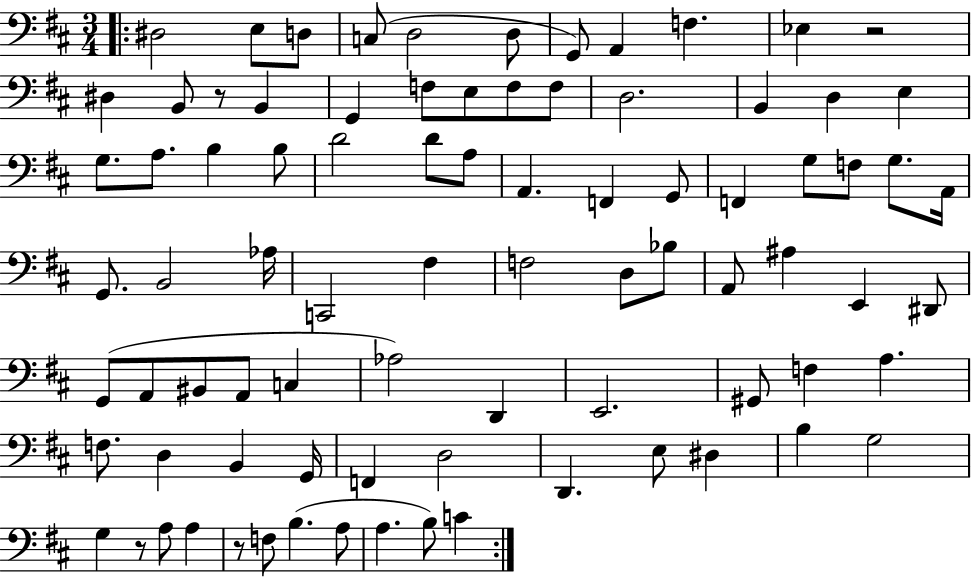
D#3/h E3/e D3/e C3/e D3/h D3/e G2/e A2/q F3/q. Eb3/q R/h D#3/q B2/e R/e B2/q G2/q F3/e E3/e F3/e F3/e D3/h. B2/q D3/q E3/q G3/e. A3/e. B3/q B3/e D4/h D4/e A3/e A2/q. F2/q G2/e F2/q G3/e F3/e G3/e. A2/s G2/e. B2/h Ab3/s C2/h F#3/q F3/h D3/e Bb3/e A2/e A#3/q E2/q D#2/e G2/e A2/e B#2/e A2/e C3/q Ab3/h D2/q E2/h. G#2/e F3/q A3/q. F3/e. D3/q B2/q G2/s F2/q D3/h D2/q. E3/e D#3/q B3/q G3/h G3/q R/e A3/e A3/q R/e F3/e B3/q. A3/e A3/q. B3/e C4/q